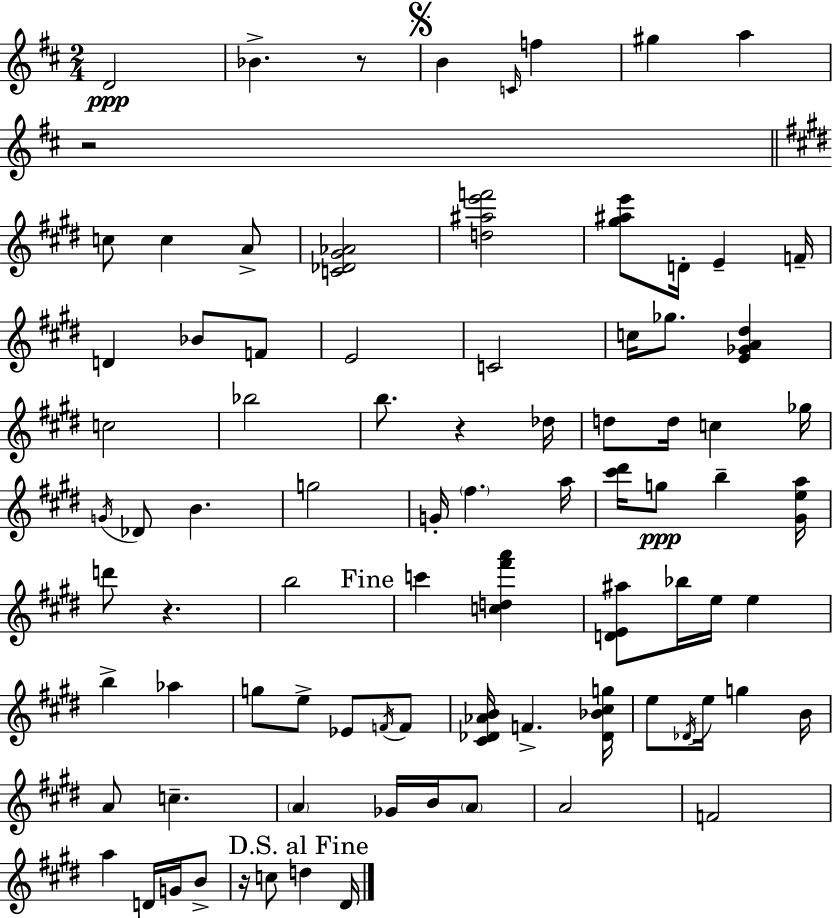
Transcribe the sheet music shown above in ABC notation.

X:1
T:
M:2/4
L:1/8
K:D
!ppp!D4 | !accent!_B3 z !segno!| B2 {=C/2} =f2 | ^g2 a2 |
z4 ||
K:E
=c =c2 !accent!A | [=C_DG_A]4 | [=d^ae'=f']4 | [g^ae'] .=D/2 !tenuto!E2 !tenuto!=F/2 |
=D2 _B =F | E4 | =C4 | =c/2 _g3/2 [E_GAd]2 |
=c4 | _b4 | b3/2 z2 _d/2 | =d =d/2 =c2 _g/2 |
{/=G/2} _D B3 | =g4 | .=G/2 f3 a/2 | [c'd']/2 !ppp!=g !tenuto!b2 [^Gea]/2 |
=d' z3 | b4 "^Fine"| =c'2 [=c=df'a']2 | [=DE^a] _b/2 e/2 e2 |
!accent!b2 _a2 | =g !accent!e _E {/=F/2} =F | [C_D_AB]/2 !accent!=F3 [_D_Bc=g]/2 | e {/_D/2} e/2 =g2 B/2 |
A !tenuto!=c3 | A2 _G/2 B/2 A | A4 | =F4 |
a2 =D/2 =G/2 !accent!B | z/2 =c =d2 ^D/2 "^D.S. al Fine"|]